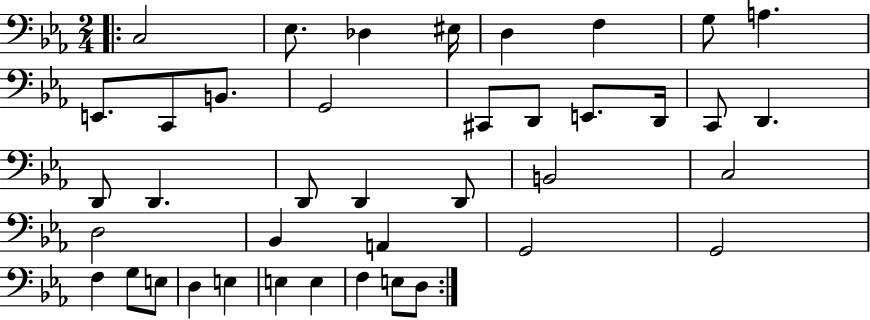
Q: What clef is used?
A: bass